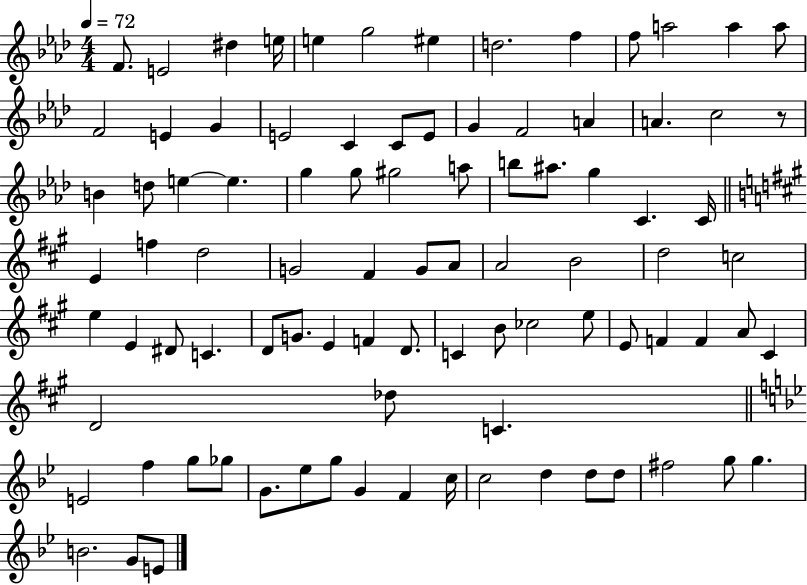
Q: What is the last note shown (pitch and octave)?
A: E4